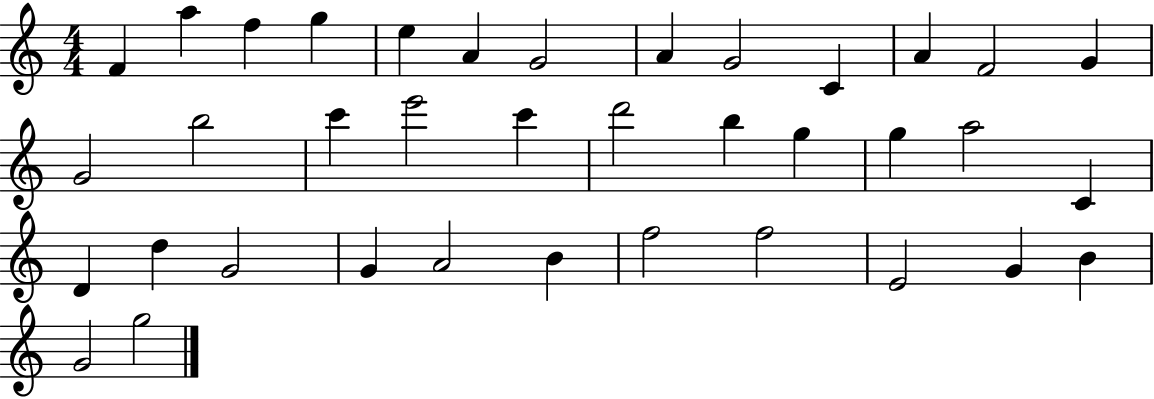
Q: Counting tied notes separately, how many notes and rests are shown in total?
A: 37